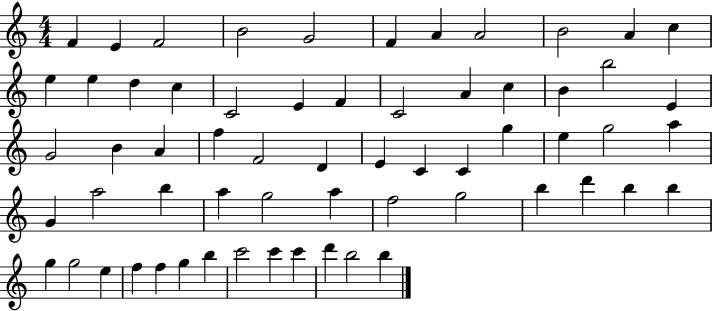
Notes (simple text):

F4/q E4/q F4/h B4/h G4/h F4/q A4/q A4/h B4/h A4/q C5/q E5/q E5/q D5/q C5/q C4/h E4/q F4/q C4/h A4/q C5/q B4/q B5/h E4/q G4/h B4/q A4/q F5/q F4/h D4/q E4/q C4/q C4/q G5/q E5/q G5/h A5/q G4/q A5/h B5/q A5/q G5/h A5/q F5/h G5/h B5/q D6/q B5/q B5/q G5/q G5/h E5/q F5/q F5/q G5/q B5/q C6/h C6/q C6/q D6/q B5/h B5/q